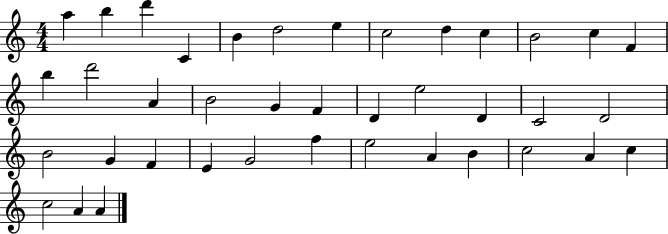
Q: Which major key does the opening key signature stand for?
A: C major